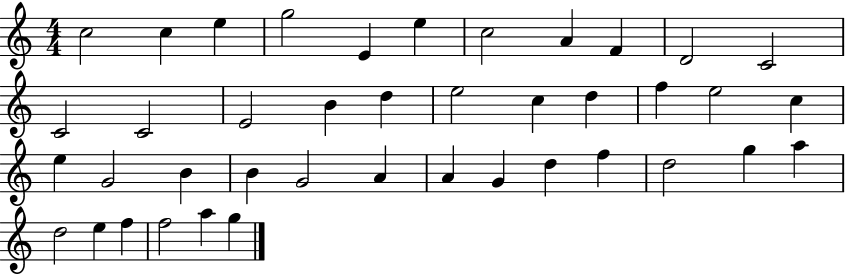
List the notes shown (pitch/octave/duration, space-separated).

C5/h C5/q E5/q G5/h E4/q E5/q C5/h A4/q F4/q D4/h C4/h C4/h C4/h E4/h B4/q D5/q E5/h C5/q D5/q F5/q E5/h C5/q E5/q G4/h B4/q B4/q G4/h A4/q A4/q G4/q D5/q F5/q D5/h G5/q A5/q D5/h E5/q F5/q F5/h A5/q G5/q